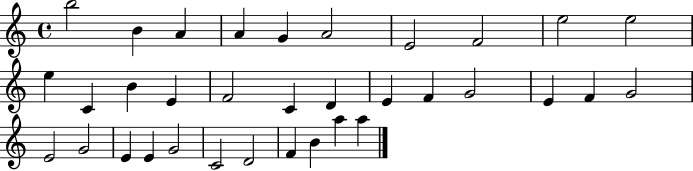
{
  \clef treble
  \time 4/4
  \defaultTimeSignature
  \key c \major
  b''2 b'4 a'4 | a'4 g'4 a'2 | e'2 f'2 | e''2 e''2 | \break e''4 c'4 b'4 e'4 | f'2 c'4 d'4 | e'4 f'4 g'2 | e'4 f'4 g'2 | \break e'2 g'2 | e'4 e'4 g'2 | c'2 d'2 | f'4 b'4 a''4 a''4 | \break \bar "|."
}